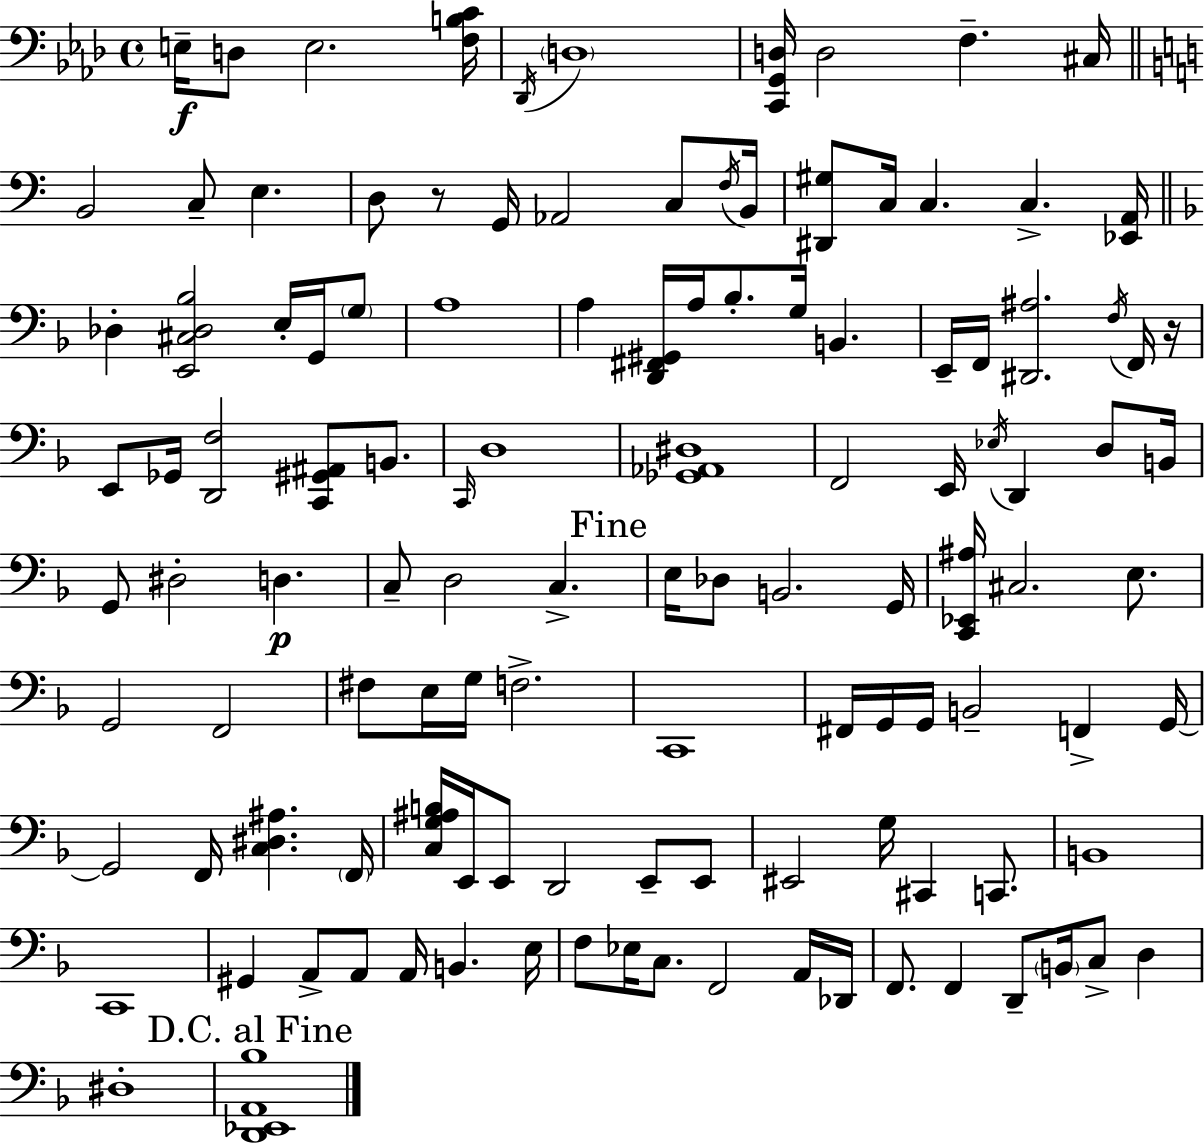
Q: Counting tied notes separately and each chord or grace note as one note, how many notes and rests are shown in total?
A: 119